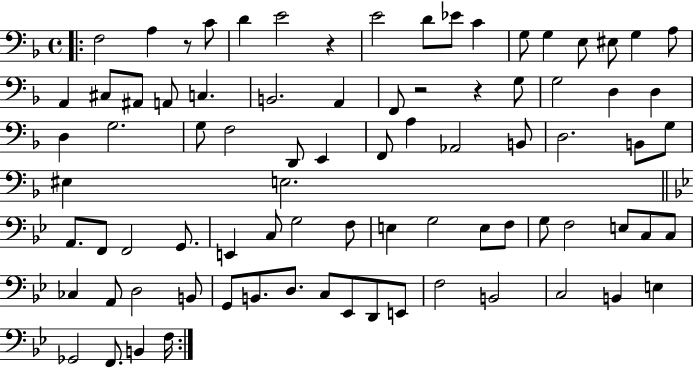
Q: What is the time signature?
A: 4/4